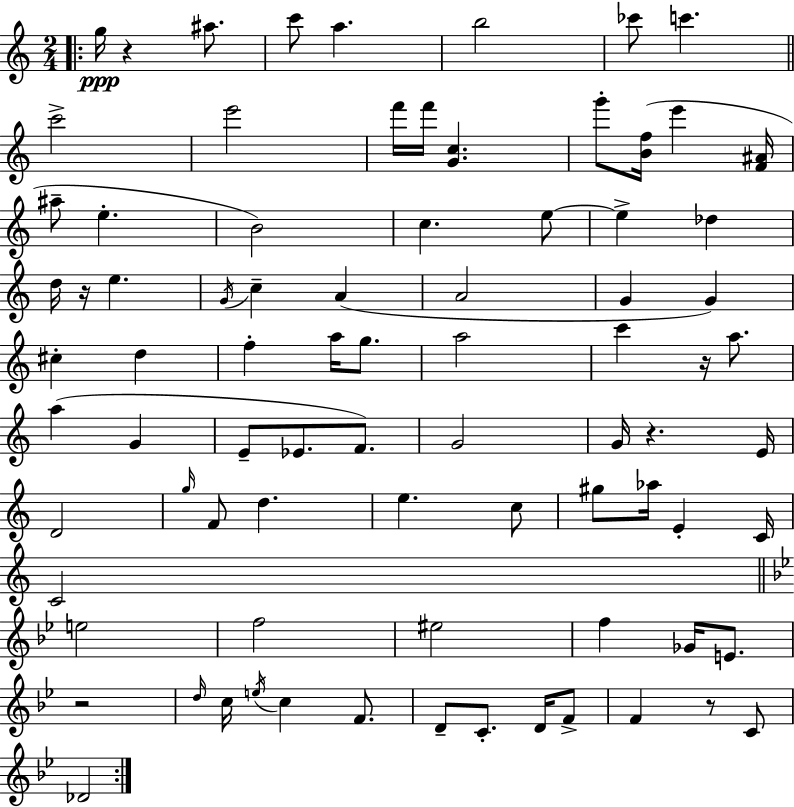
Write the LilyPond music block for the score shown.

{
  \clef treble
  \numericTimeSignature
  \time 2/4
  \key c \major
  \repeat volta 2 { \bar ".|:" g''16\ppp r4 ais''8. | c'''8 a''4. | b''2 | ces'''8 c'''4. | \break \bar "||" \break \key c \major c'''2-> | e'''2 | f'''16 f'''16 <g' c''>4. | g'''8-. <b' f''>16( e'''4 <f' ais'>16 | \break ais''8-- e''4.-. | b'2) | c''4. e''8~ | e''4-> des''4 | \break d''16 r16 e''4. | \acciaccatura { g'16 } c''4-- a'4( | a'2 | g'4 g'4) | \break cis''4-. d''4 | f''4-. a''16 g''8. | a''2 | c'''4 r16 a''8. | \break a''4( g'4 | e'8-- ees'8. f'8.) | g'2 | g'16 r4. e'16 | \break d'2 | \grace { g''16 } f'8 d''4. | e''4. c''8 | gis''8 aes''16 e'4-. c'16 | \break c'2 | \bar "||" \break \key g \minor e''2 | f''2 | eis''2 | f''4 ges'16 e'8. | \break r2 | \grace { d''16 } c''16 \acciaccatura { e''16 } c''4 f'8. | d'8-- c'8.-. d'16 f'8-> | f'4 r8 c'8 | \break des'2 | }
}